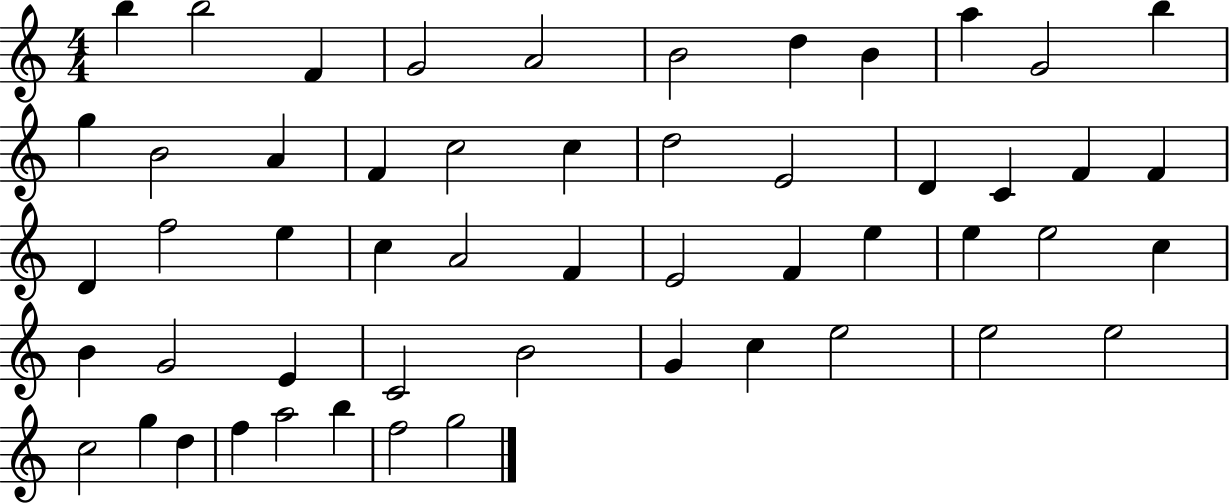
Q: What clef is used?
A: treble